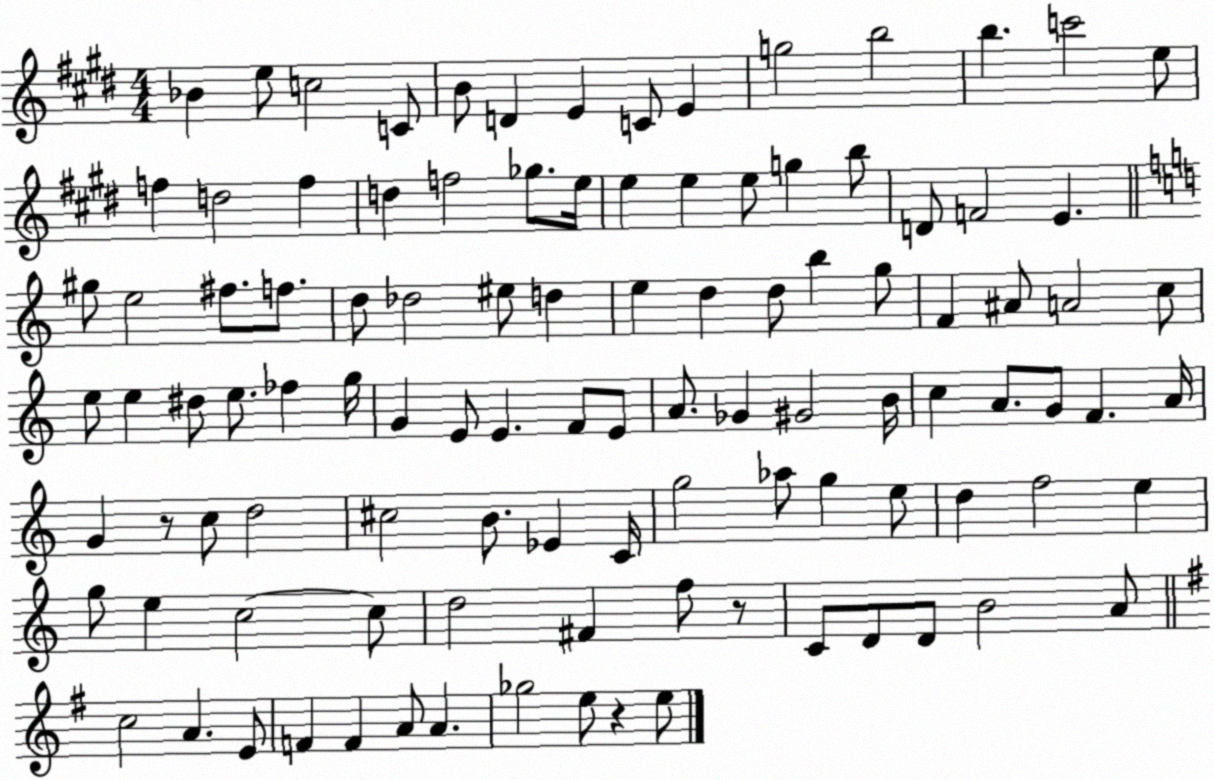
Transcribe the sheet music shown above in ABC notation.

X:1
T:
M:4/4
L:1/8
K:E
_B2 e =c4 =C | B =D2 E2 =C E2 | =g4 b4 | b3 =c'4 e |
=f2 =d4 =f2 | =d2 =f4 _g3/2 e/2 | e2 e2 e =g2 b | =D =F4 E3 ||
K:Am
^g e4 ^f3/2 =f3/2 | d _d4 ^e =d2 | e2 d2 d b2 g | F2 ^A =A4 c |
e e2 ^d e3/2 _f2 g/2 | G2 E E3 F E | A3/2 _G2 ^G4 B/2 | c2 A3/2 G F3 A/2 |
G2 z c d4 | ^c4 B3/2 _E2 =C/2 | g4 _a g2 e | d2 f4 e2 |
g e2 c4- c | d4 ^F2 =f z | C D D B4 A ||
K:G
c4 A3 E | =F2 =F2 A A3 | _g4 e z2 e |]